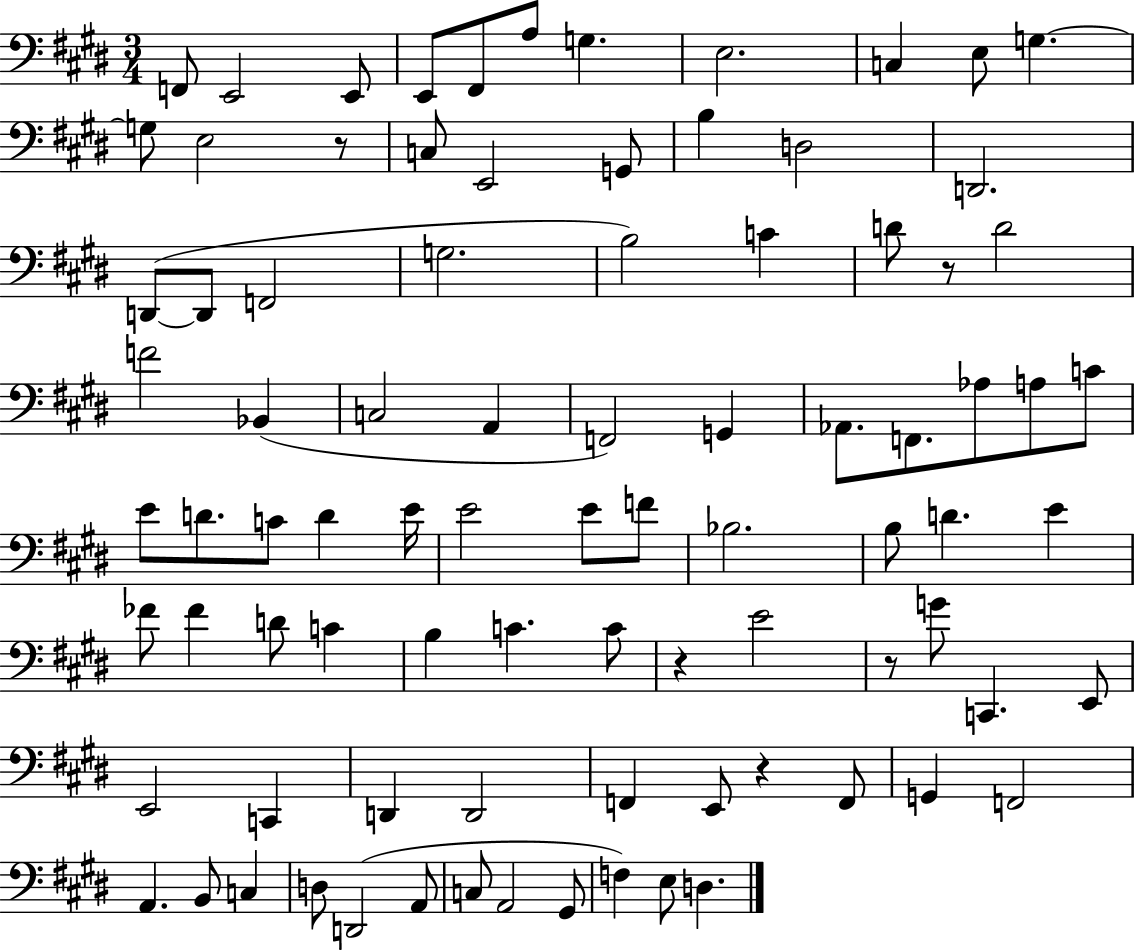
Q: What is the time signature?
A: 3/4